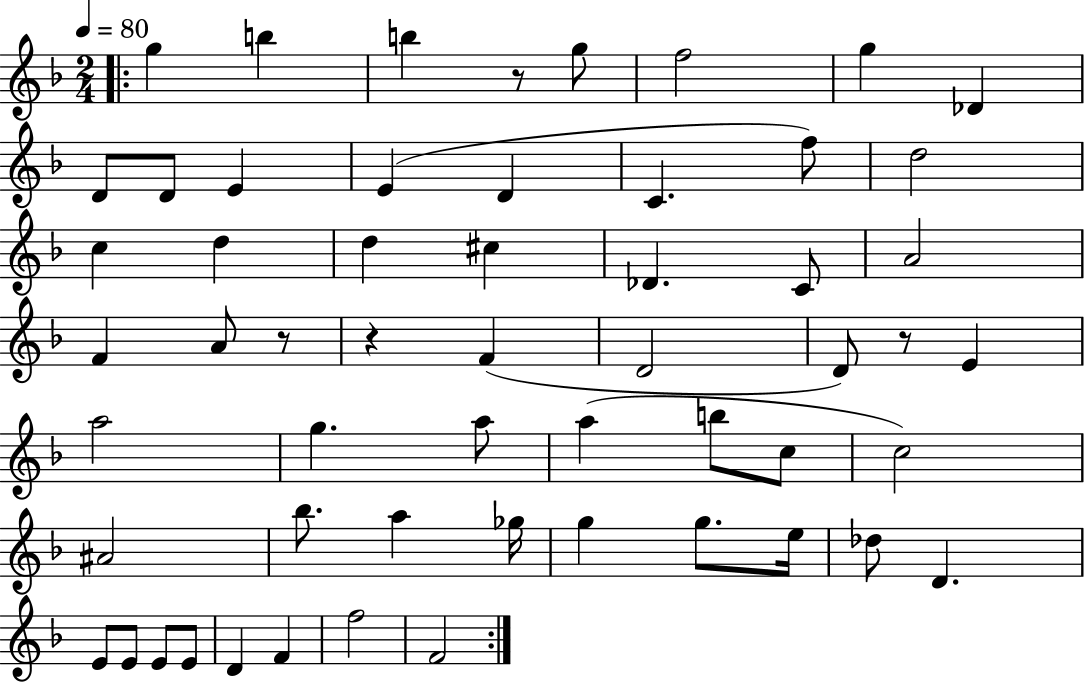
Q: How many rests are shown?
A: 4